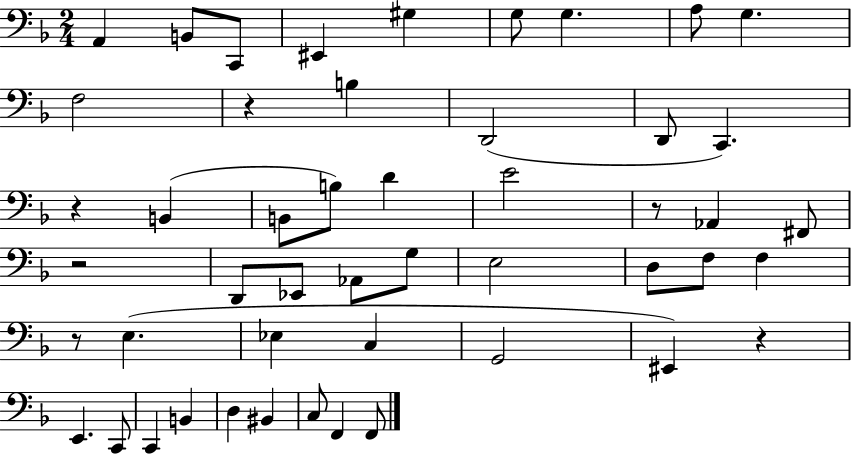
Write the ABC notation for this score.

X:1
T:
M:2/4
L:1/8
K:F clef=bass
A,,2 =B,, C,, | ^E,,2 ^G,2 | G, G,3 | A, G,3 |
F,4 | z2 =B,2 | (D,,4 | D,, C,,3) |
z2 (=B,,2 | =B,, =B,) D2 | E4 | z _A,,2 ^F,, |
z4 | D,, _E,, _A,, G, | E,4 | D, F, F,2 |
z (E,3 | _E,2 C,2 | G,,4 | ^E,,2) z2 |
E,,3 C,, | C,,2 =B,,2 | D,2 ^B,,2 | C, F,,2 F,, |]